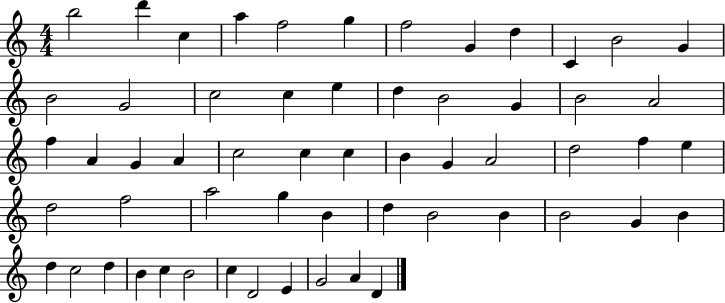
B5/h D6/q C5/q A5/q F5/h G5/q F5/h G4/q D5/q C4/q B4/h G4/q B4/h G4/h C5/h C5/q E5/q D5/q B4/h G4/q B4/h A4/h F5/q A4/q G4/q A4/q C5/h C5/q C5/q B4/q G4/q A4/h D5/h F5/q E5/q D5/h F5/h A5/h G5/q B4/q D5/q B4/h B4/q B4/h G4/q B4/q D5/q C5/h D5/q B4/q C5/q B4/h C5/q D4/h E4/q G4/h A4/q D4/q